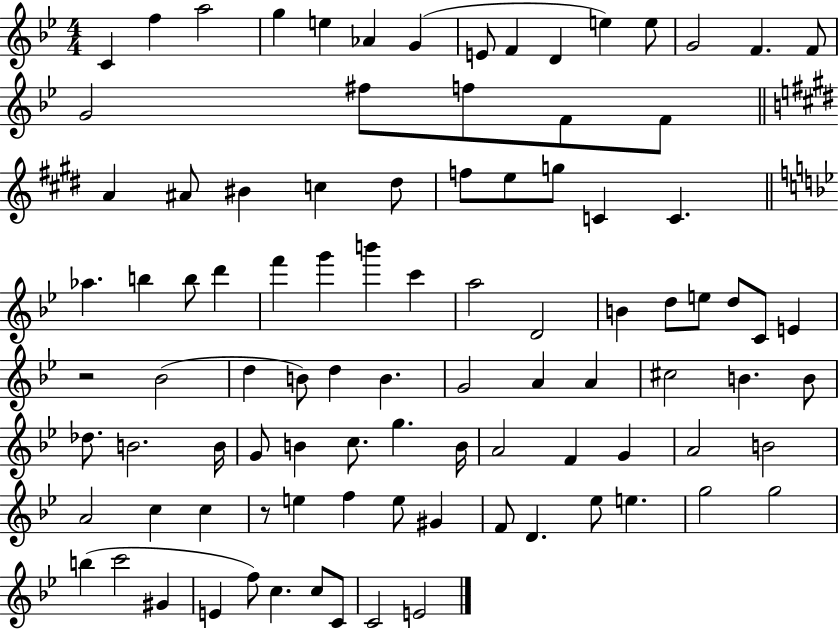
C4/q F5/q A5/h G5/q E5/q Ab4/q G4/q E4/e F4/q D4/q E5/q E5/e G4/h F4/q. F4/e G4/h F#5/e F5/e F4/e F4/e A4/q A#4/e B#4/q C5/q D#5/e F5/e E5/e G5/e C4/q C4/q. Ab5/q. B5/q B5/e D6/q F6/q G6/q B6/q C6/q A5/h D4/h B4/q D5/e E5/e D5/e C4/e E4/q R/h Bb4/h D5/q B4/e D5/q B4/q. G4/h A4/q A4/q C#5/h B4/q. B4/e Db5/e. B4/h. B4/s G4/e B4/q C5/e. G5/q. B4/s A4/h F4/q G4/q A4/h B4/h A4/h C5/q C5/q R/e E5/q F5/q E5/e G#4/q F4/e D4/q. Eb5/e E5/q. G5/h G5/h B5/q C6/h G#4/q E4/q F5/e C5/q. C5/e C4/e C4/h E4/h